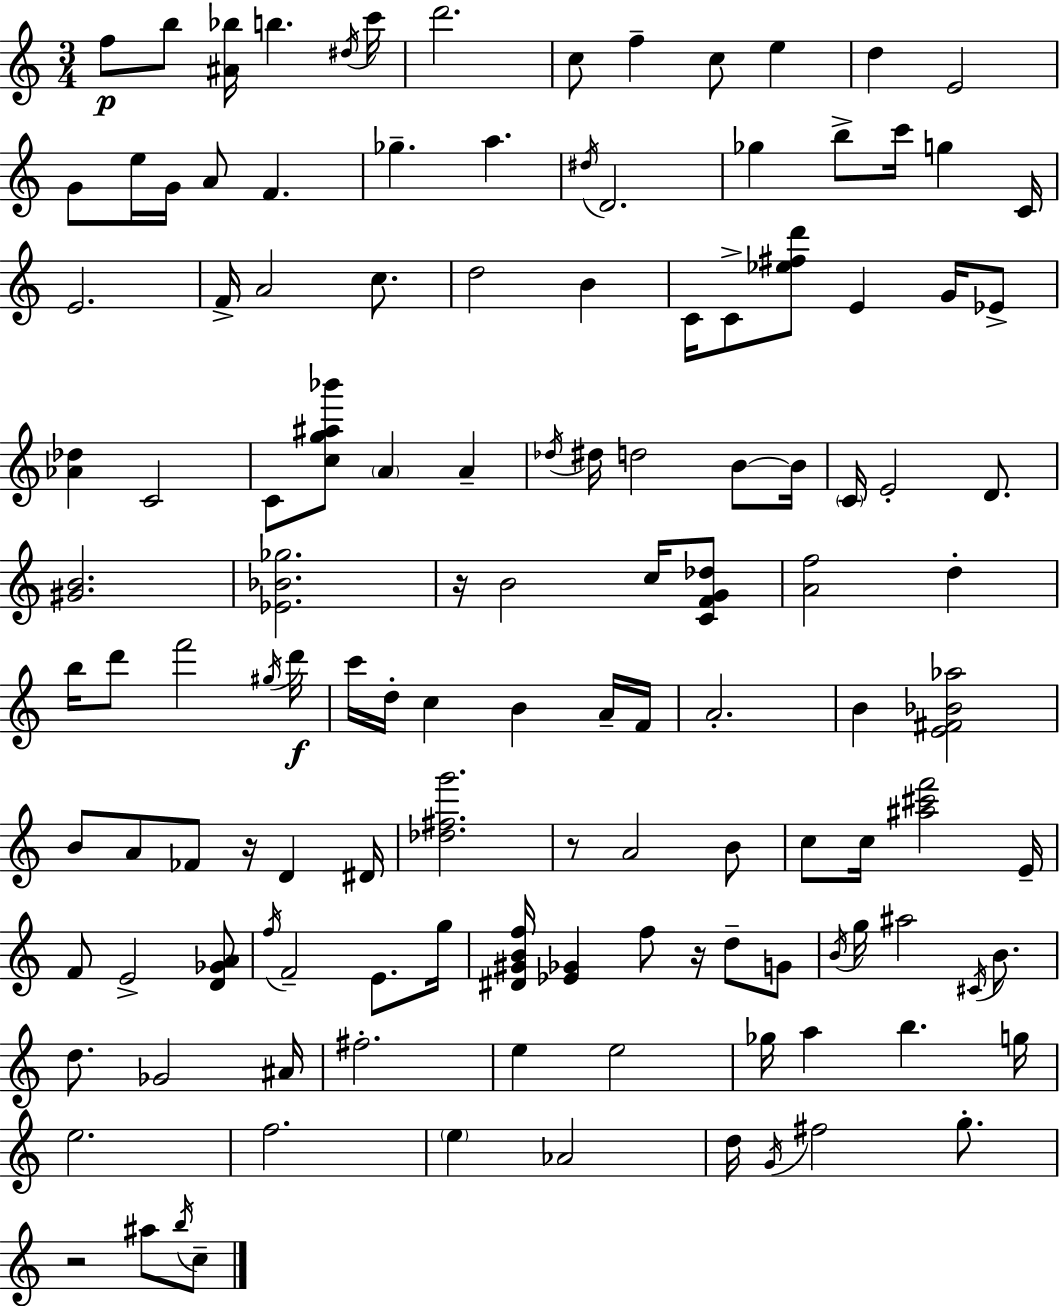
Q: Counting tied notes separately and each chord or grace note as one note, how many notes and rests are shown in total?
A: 129